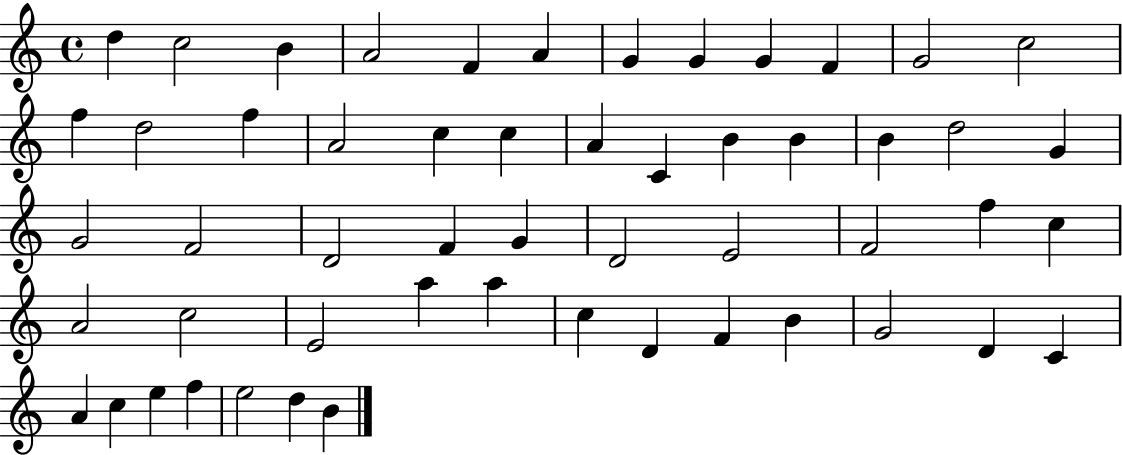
X:1
T:
M:C
L:1/8
K:C
d2 c4 B2 | A4 F2 A2 | G2 G2 G2 F2 | G4 c4 |
f2 d4 f2 | A4 c2 c2 | A2 C2 B2 B2 | B2 d4 G2 |
G4 F4 | D4 F2 G2 | D4 E4 | F4 f2 c2 |
A4 c4 | E4 a2 a2 | c2 D2 F2 B2 | G4 D2 C2 |
A2 c2 e2 f2 | e4 d2 B2 |]